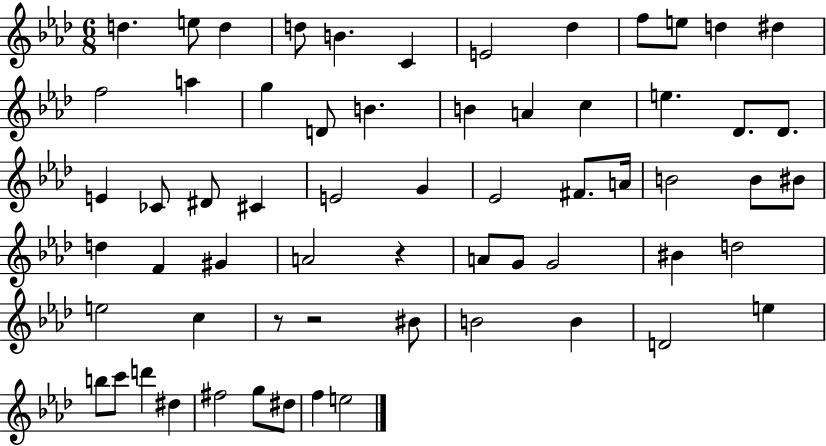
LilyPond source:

{
  \clef treble
  \numericTimeSignature
  \time 6/8
  \key aes \major
  d''4. e''8 d''4 | d''8 b'4. c'4 | e'2 des''4 | f''8 e''8 d''4 dis''4 | \break f''2 a''4 | g''4 d'8 b'4. | b'4 a'4 c''4 | e''4. des'8. des'8. | \break e'4 ces'8 dis'8 cis'4 | e'2 g'4 | ees'2 fis'8. a'16 | b'2 b'8 bis'8 | \break d''4 f'4 gis'4 | a'2 r4 | a'8 g'8 g'2 | bis'4 d''2 | \break e''2 c''4 | r8 r2 bis'8 | b'2 b'4 | d'2 e''4 | \break b''8 c'''8 d'''4 dis''4 | fis''2 g''8 dis''8 | f''4 e''2 | \bar "|."
}